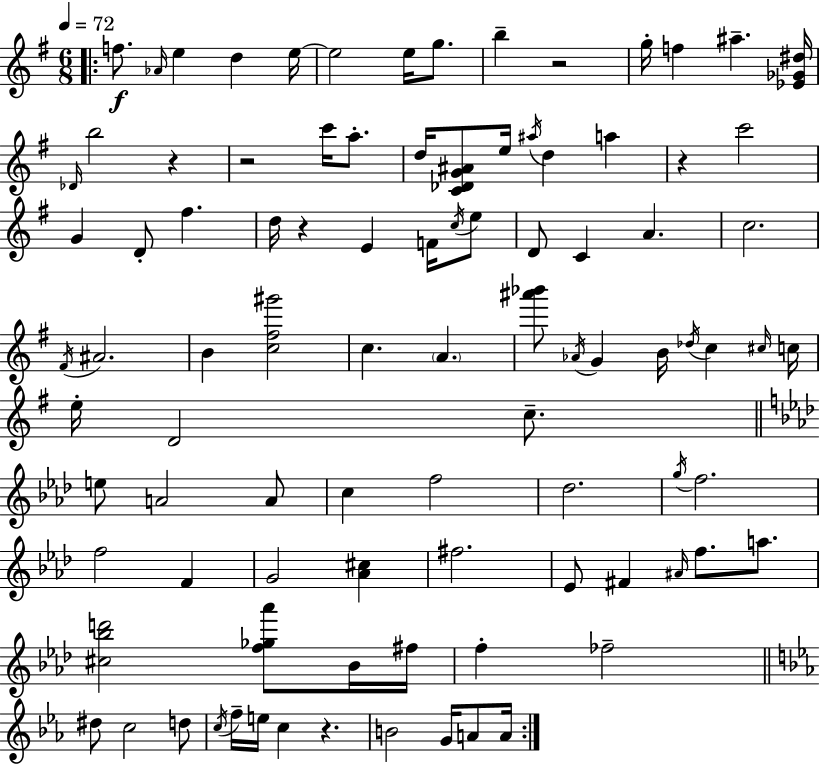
X:1
T:
M:6/8
L:1/8
Q:1/4=72
K:Em
|: !f!=f3/2 {_A/2} e2 d2 e/2- | e4 e/2 g3/2 | !tenuto!b2 z4 | .g/2 =f2 !tenuto!^a3 [_E_G^d]/2 |
{_D/2} b4 z2 | z4 c'/2 .a3/2 | d/2 [C_DG^A] e/2 {/^a/2} =d2 =a2 | z2 c'4 |
G2 .D f3 | d/2 z2 E2 =F/2 {/c/2} e | D C2 A3 | c6 |
{/F/2} ^A6 | B2 [cf^g']4 | c3 A3 | [^a'_b'] {/_A/2} G2 =B/2 {/_d/2} c2 {^c/2} =c/2 |
.e/2 D4 !tenuto!c3/2 ||
K:Ab
=e =A4 =A | c2 f4 | d6 | {/g/2} f6 |
f4 F2 | G4 [A^c]2 | ^f6 | E ^F2 {^A/2} =f3/2 =a3/2 |
[^cb=d']4 [f_ga'] B/2 ^f/2 | .f2 !tenuto!_f4 ||
K:Cm
^d c4 =d | {/c/2} !tenuto!f/2 =e/2 c2 z3 | =B4 G/2 =A =A/2 :|